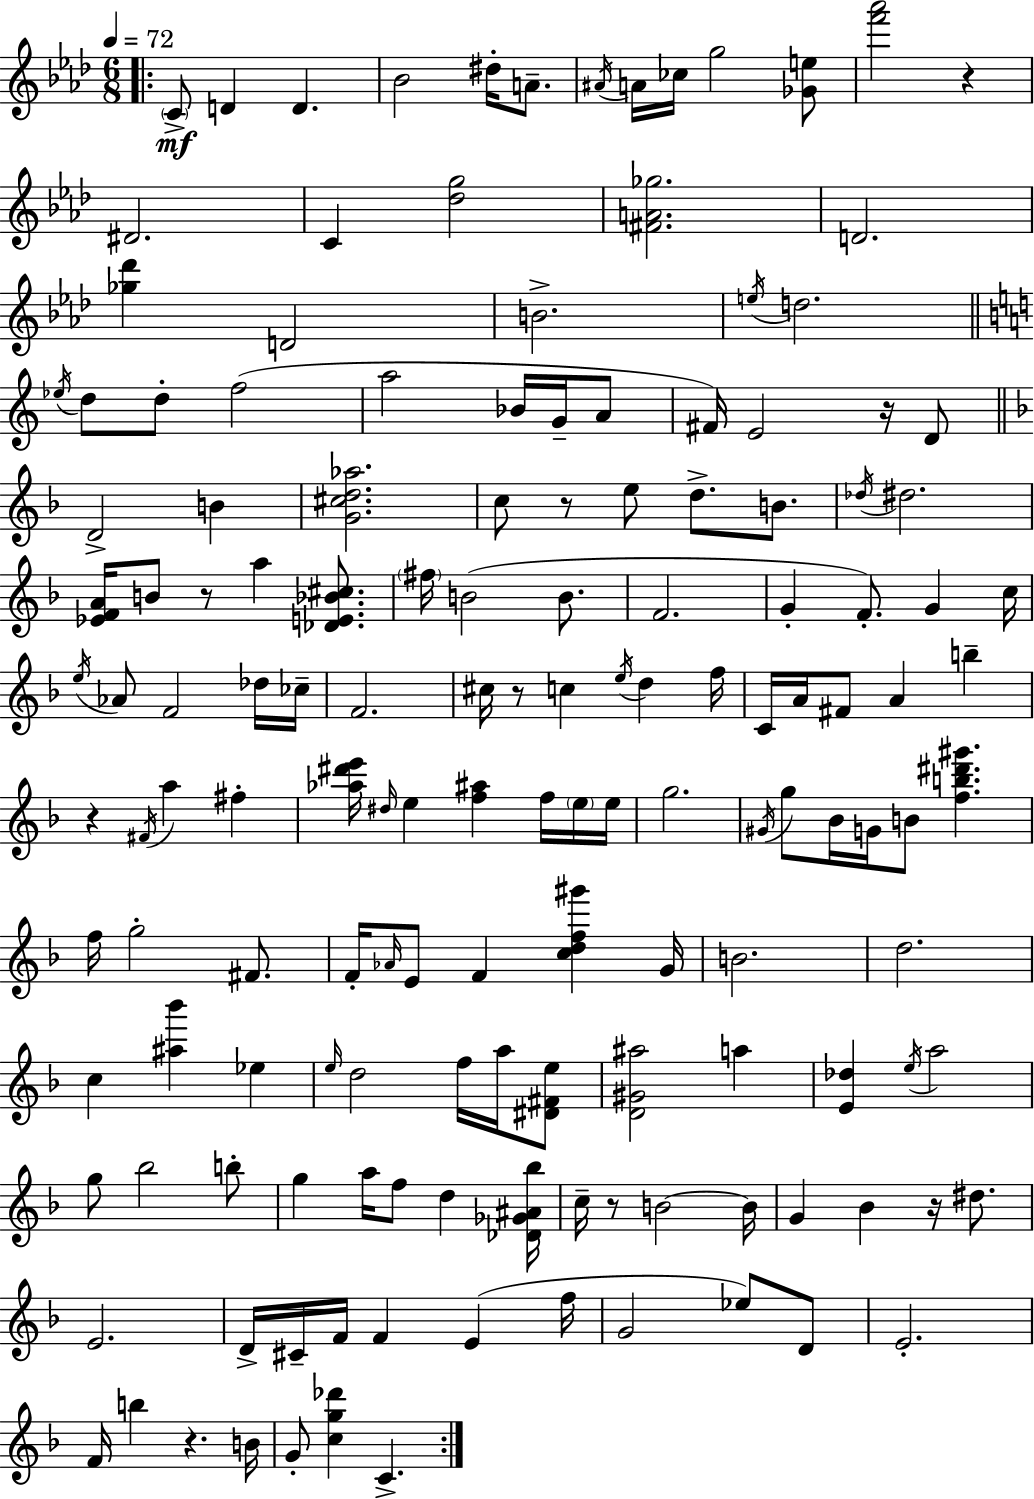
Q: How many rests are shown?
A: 9